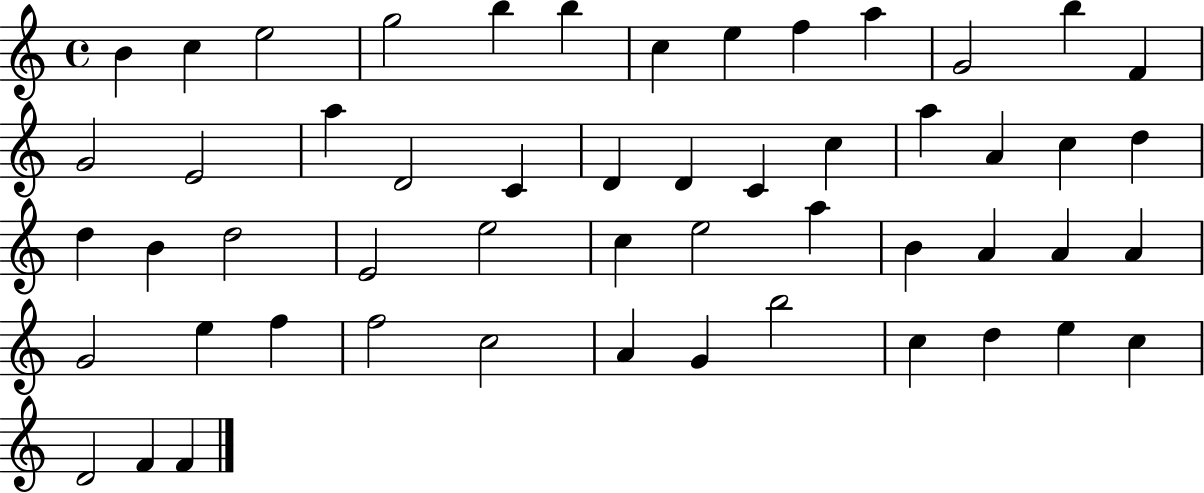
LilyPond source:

{
  \clef treble
  \time 4/4
  \defaultTimeSignature
  \key c \major
  b'4 c''4 e''2 | g''2 b''4 b''4 | c''4 e''4 f''4 a''4 | g'2 b''4 f'4 | \break g'2 e'2 | a''4 d'2 c'4 | d'4 d'4 c'4 c''4 | a''4 a'4 c''4 d''4 | \break d''4 b'4 d''2 | e'2 e''2 | c''4 e''2 a''4 | b'4 a'4 a'4 a'4 | \break g'2 e''4 f''4 | f''2 c''2 | a'4 g'4 b''2 | c''4 d''4 e''4 c''4 | \break d'2 f'4 f'4 | \bar "|."
}